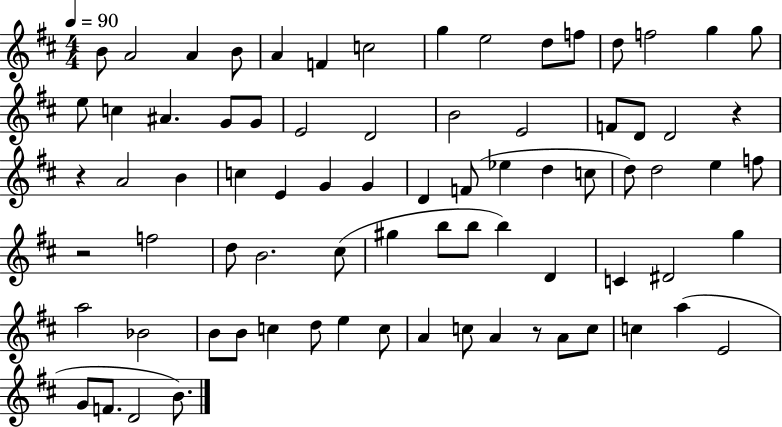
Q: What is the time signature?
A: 4/4